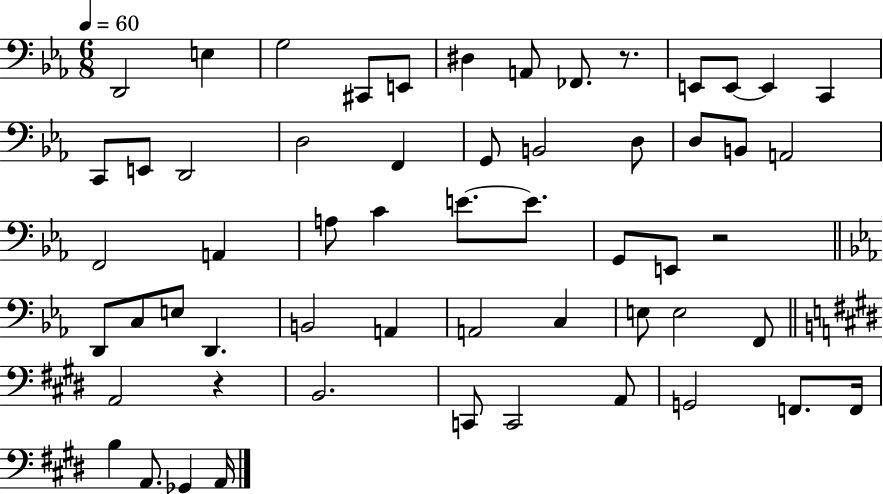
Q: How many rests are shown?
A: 3